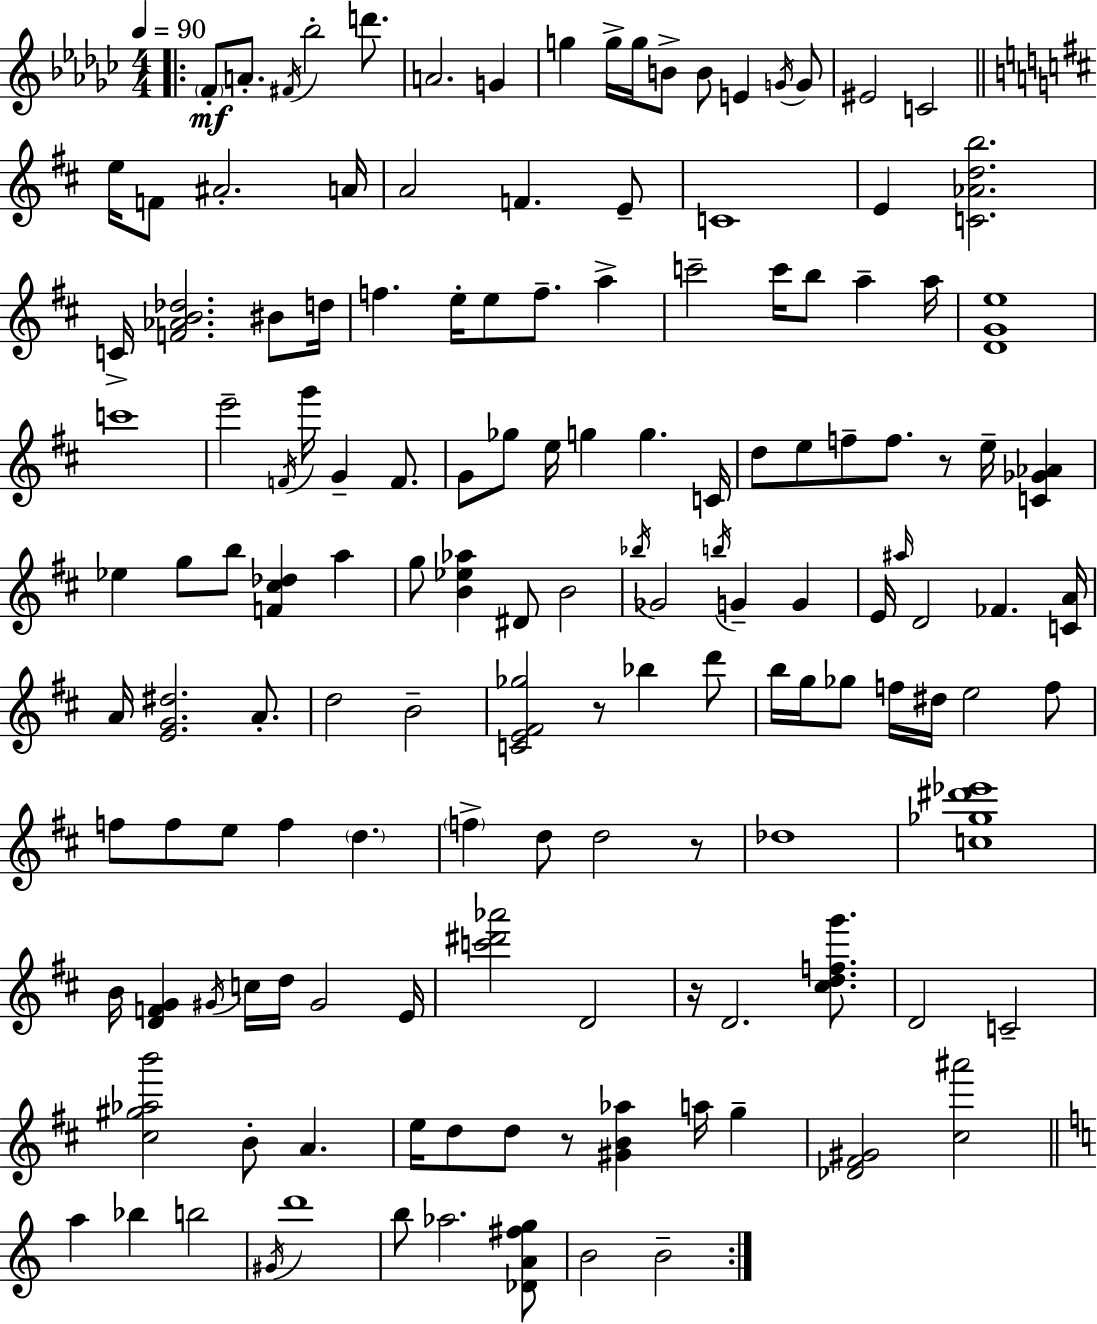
X:1
T:
M:4/4
L:1/8
Q:1/4=90
K:Ebm
|: !mf!.F .=A3/2 {/^F/2} .b4 =d'3/2 | =A6 =G2 | =g2 !accent!=g/2 =g/2 !accent!=B =B =E2 {/=G/2} =G | ^E4 =C4 ||
K:D
e/2 =F .^A6 =A/2 | A4 =F3 !tenuto!E | =C8 | E2 [=C_Adb]6 |
!accent!=C/2 [=F_AB_d]6 ^B =d/2 | =f3 .e/2 e !tenuto!=f3/2 !accent!a2 | !tenuto!=c'4 =c'/2 b !tenuto!a2 a/2 | [DGe]8 |
=c'8 | !tenuto!e'4 {/=F/2} g'/2 !tenuto!G2 =F3/2 | G _g e/2 =g2 =g3 =C/2 | d e !tenuto!=f =f3/2 z !tenuto!e/2 [=C_G_A]2 |
_e2 g b [=Fc_d]2 a2 | g [B_e_a]2 ^D B4 | {/_b/2} _G4 {/=b/2} !tenuto!=G2 =G2 | E/2 {^a/2} D4 _F3 [=C=A]/2 |
A/2 [EG^d]6 .A3/2 | d4 !tenuto!B4 | [=CEF_g]4 z _b2 d' | b/2 g/2 _g =f/2 ^d/2 e4 =f |
=f =f e =f2 d3 | !accent!=f2 d d4 z | _d8 | [=c_g^d'_e']8 |
B/2 [D=FG]2 {/^G/2} =c/2 d/2 ^G4 E/2 | [=c'^d'_a']4 =D4 | z/2 D6 [cd=fg']3/2 | D4 !tenuto!=C4 |
[c^g_ab']4 .B =A3 | e/2 d d z [^GB_a]2 =a/2 !tenuto!=g2 | [_DF^G]4 [c^a']4 ||
K:C
a2 _b2 =b4 | {/^G/2} d'8 | b _a6 [_D=A^fg] | B4 !tenuto!B4 :|